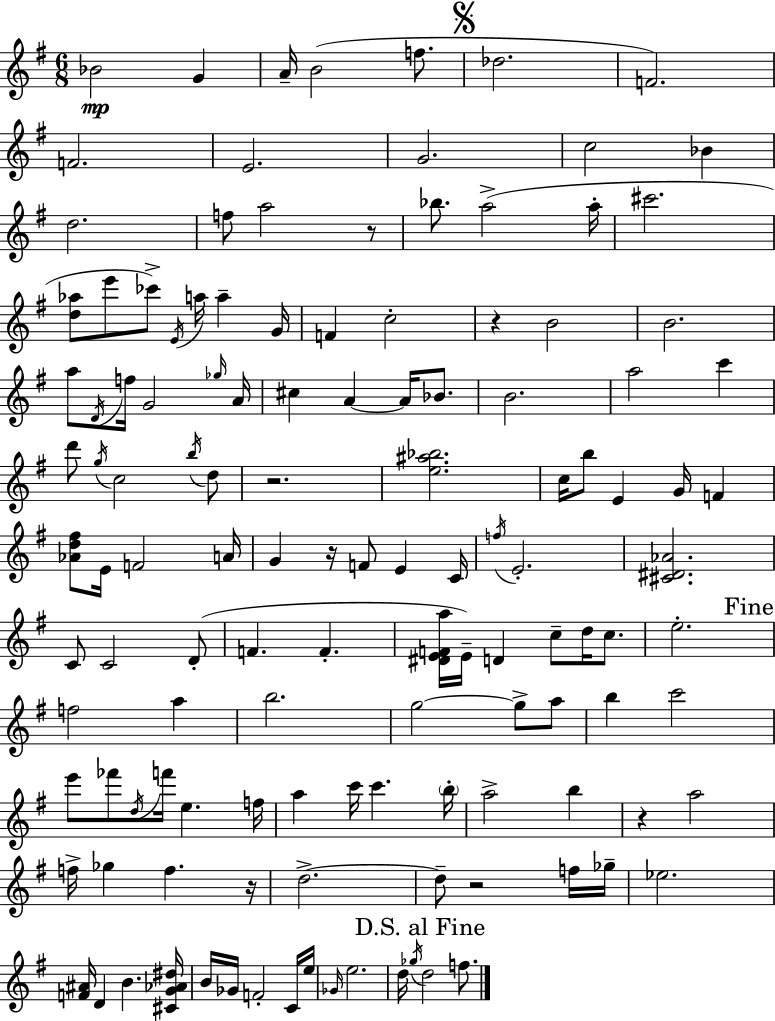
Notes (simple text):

Bb4/h G4/q A4/s B4/h F5/e. Db5/h. F4/h. F4/h. E4/h. G4/h. C5/h Bb4/q D5/h. F5/e A5/h R/e Bb5/e. A5/h A5/s C#6/h. [D5,Ab5]/e E6/e Cb6/e {E4/s} A5/s A5/q G4/s F4/q C5/h R/q B4/h B4/h. A5/e {D4/s} F5/s G4/h {Gb5/s} A4/s C#5/q A4/q A4/s Bb4/e. B4/h. A5/h C6/q D6/e {G5/s} C5/h {B5/s} D5/e R/h. [E5,A#5,Bb5]/h. C5/s B5/e E4/q G4/s F4/q [Ab4,D5,F#5]/e E4/s F4/h A4/s G4/q R/s F4/e E4/q C4/s {F5/s} E4/h. [C#4,D#4,Ab4]/h. C4/e C4/h D4/e F4/q. F4/q. [D#4,E4,F4,A5]/s E4/s D4/q C5/e D5/s C5/e. E5/h. F5/h A5/q B5/h. G5/h G5/e A5/e B5/q C6/h E6/e Fb6/e {D5/s} F6/s E5/q. F5/s A5/q C6/s C6/q. B5/s A5/h B5/q R/q A5/h F5/s Gb5/q F5/q. R/s D5/h. D5/e R/h F5/s Gb5/s Eb5/h. [F4,A#4]/s D4/q B4/q. [C#4,G4,Ab4,D#5]/s B4/s Gb4/s F4/h C4/s E5/s {Gb4/s} E5/h. D5/s {Gb5/s} D5/h F5/e.